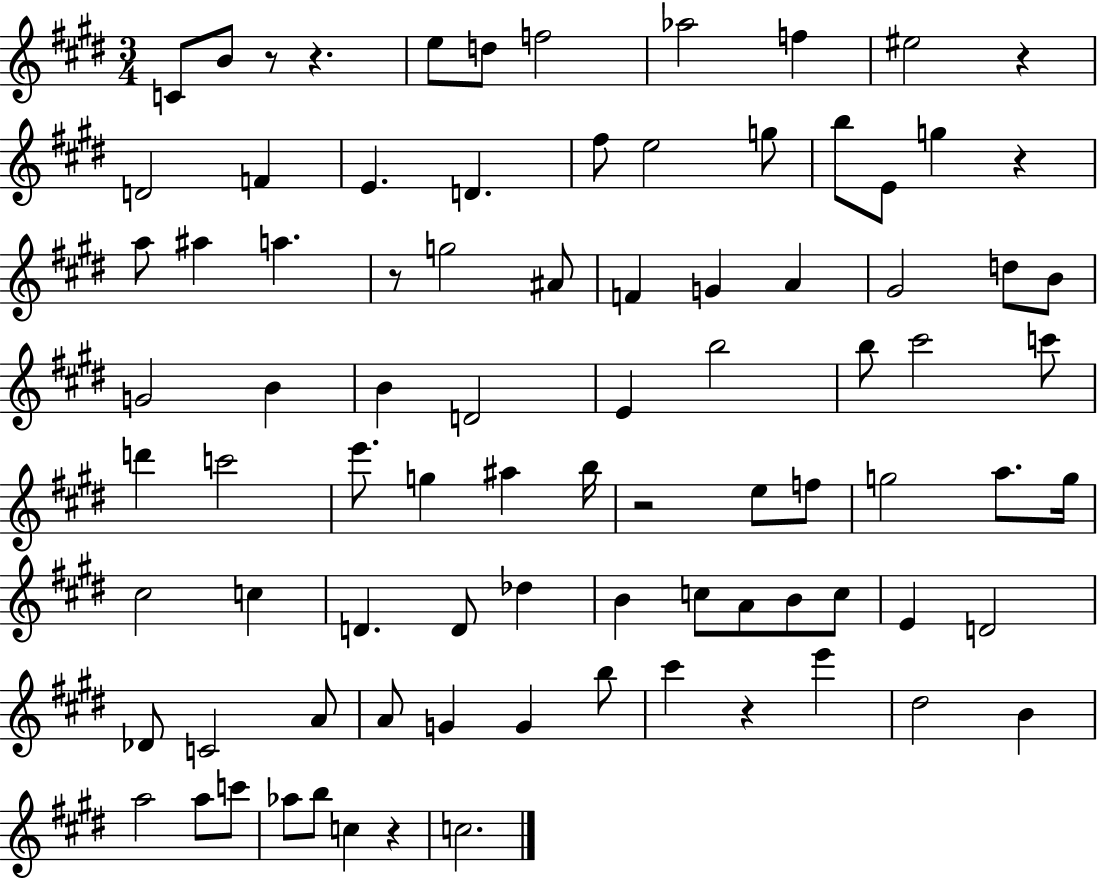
X:1
T:
M:3/4
L:1/8
K:E
=C B z z3 | e =d =f4 | _a4 =f2 | ^e4 z2 |
=D4 =F2 | E3 =D3 | f e4 =g | b E =g2 z2 |
a ^a2 =a3 | z =g4 ^A | =F2 =G2 A2 | G4 =d B |
=G4 B2 | B2 =D4 | E2 b4 | b c'4 =c' |
=d'2 =c'4 | e'3/2 =g2 ^a2 b/2 | z4 e =f | =g4 a3/2 =g/2 |
c4 =c2 | =D3 =D _d2 | B2 =c A B =c | E2 =D4 |
_D =C4 A | A =G2 =G2 b | c'2 z2 e'2 | d4 B2 |
a4 a =c' | _a b =c2 z2 | =c6 |]